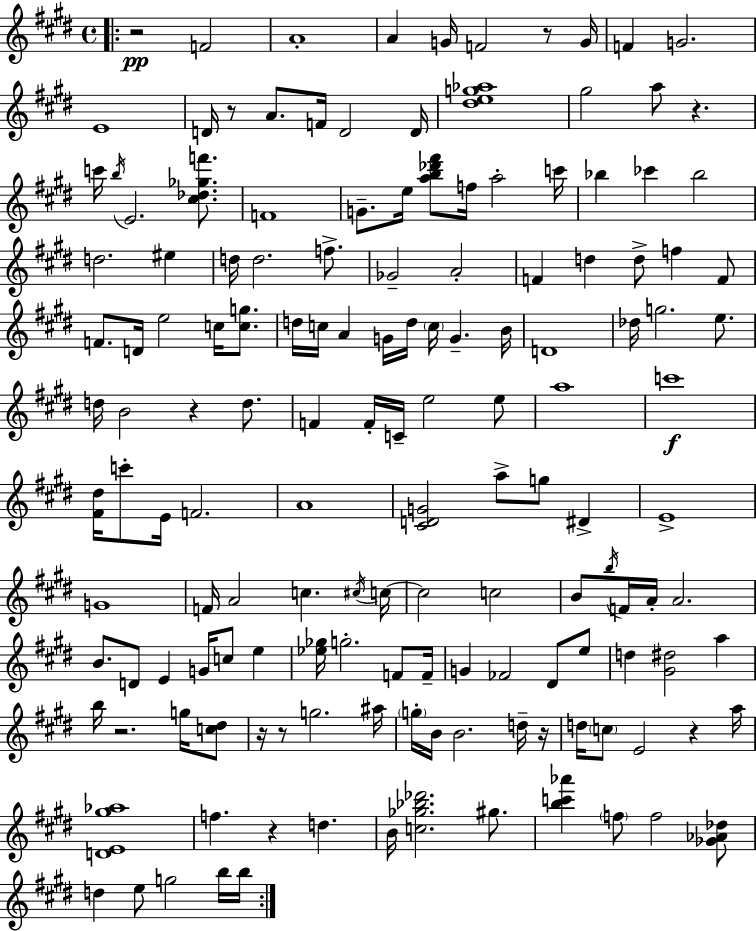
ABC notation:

X:1
T:
M:C
L:1/8
K:E
|: !pp!z4 =F4 | .A8 | A2 =G/2 =F4 z =G/2 | =F2 =G6 |
E8 | =D/2 z A3/2 =F/2 =D4 =D/2 | [de=g_a]8 | g4 a z3 |
=c'/2 {/b/2} E6 [^c_d_g=f']3/2 | =F8 | !tenuto!=G3/2 e/2 [ab_d'f'] =f/2 .a4 =c'/2 | _b2 _c'2 _b4 |
=d6 ^e2 | =d/2 =d6 !accent!=f3/2 | !tenuto!_G4 .A4 | =F2 =d2 !accent!=d =f2 =F |
=F3/2 =D/2 e4 =c/2 [=c=g]3/2 | =d/2 =c/2 A2 =G/2 =d/2 =c/2 !tenuto!=G3 B/2 | =D8 | _d/2 =g6 e3/2 |
=d/2 B4 z2 =d3/2 | =F2 .=F/2 !tenuto!=C/2 e4 e | a8 | !f!=c'8 |
[Fd]/2 .=c' E/2 =F6 | A8 | [C=D=G]4 !accent!a =g !accent!^D2 | !accent!E8 |
=G8 | =F/2 A4 =c3 {/^c/2} =c/2- | =c4 =c4 | B {/b/2} =F/2 .A/2 A6 |
B3/2 =D E2 =G/2 =c e2 | [_e_g]/2 .=g6 =F !tenuto!=F/2 | =G2 _F4 D e | =d2 [G^d]4 a2 |
b/2 z6 =g/2 [=cd] | z/2 z =g6 ^a/2 | .=g/2 B/2 B6 !tenuto!=d/2 z/2 | =d/2 =c E4 z2 a/2 |
[=DEg_a]8 | =f3 z2 =d3 | B/2 [=c_g_b_d']6 ^g3/2 | [b=c'_a']2 =f =f4 [_G_A_d] |
=d2 e =g4 b/2 b/2 :|